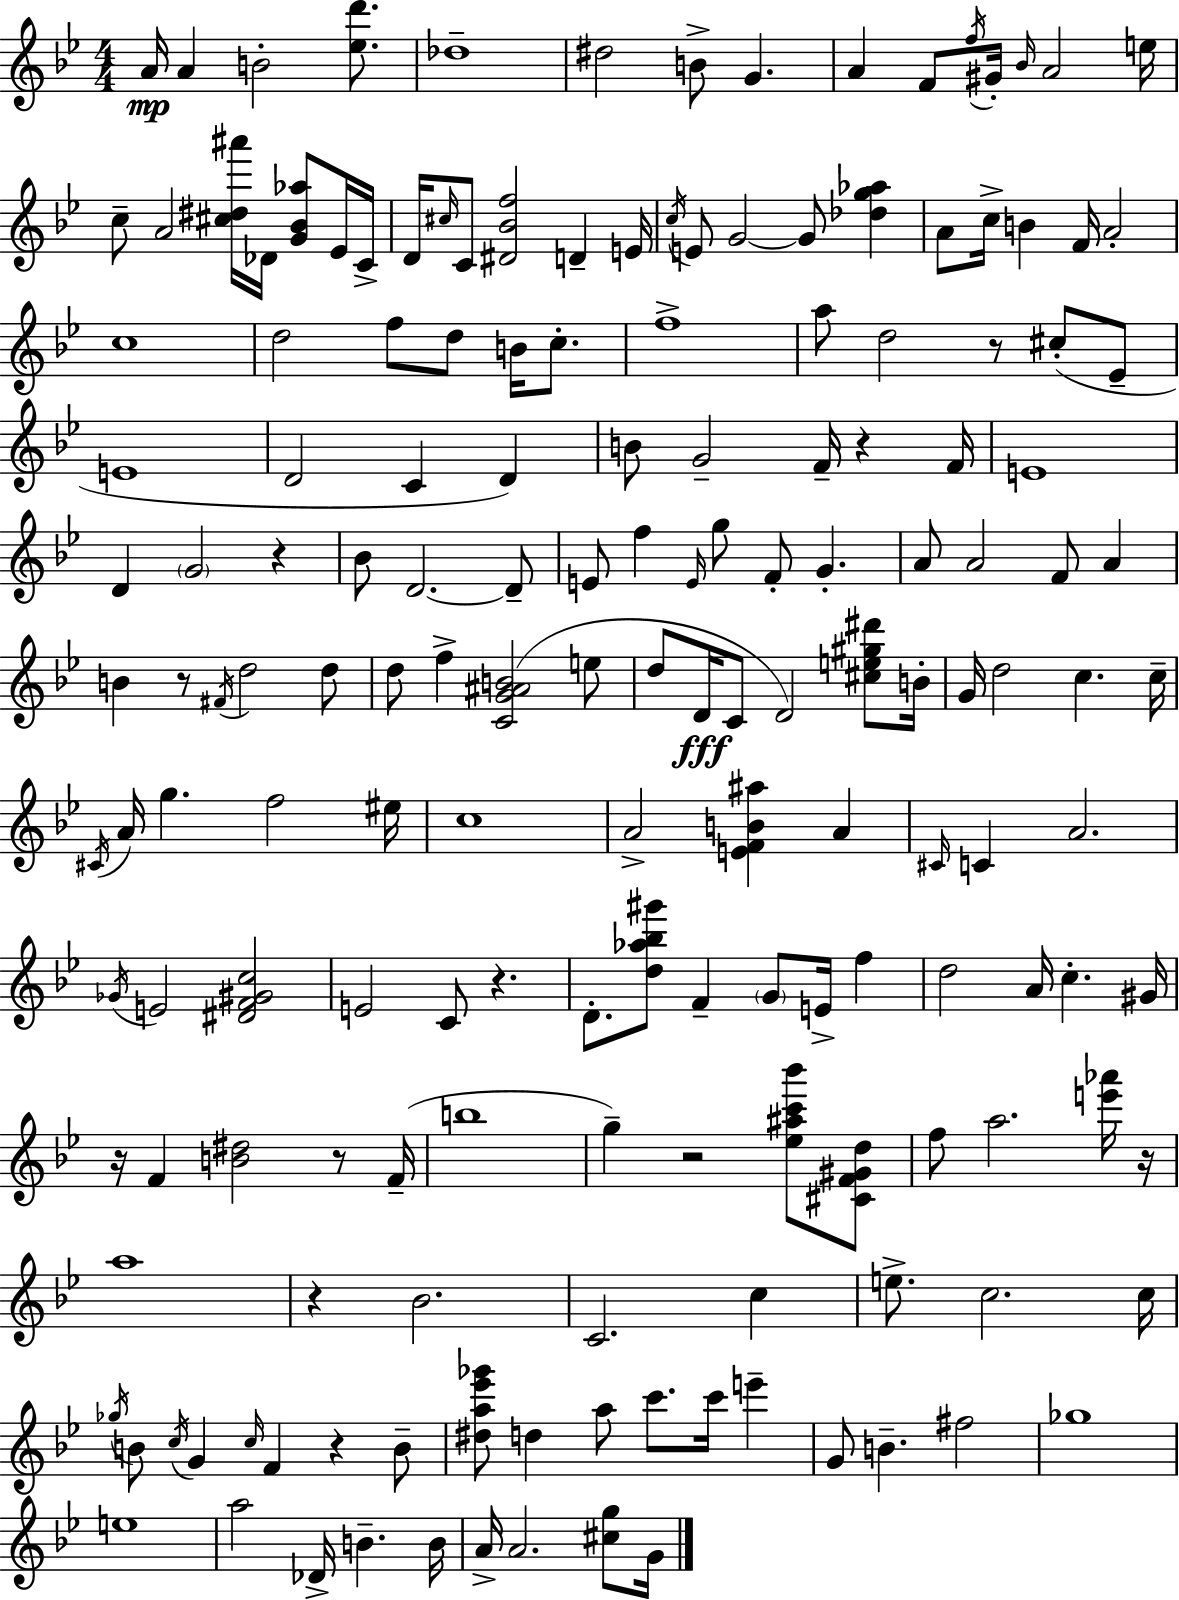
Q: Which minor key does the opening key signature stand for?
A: G minor